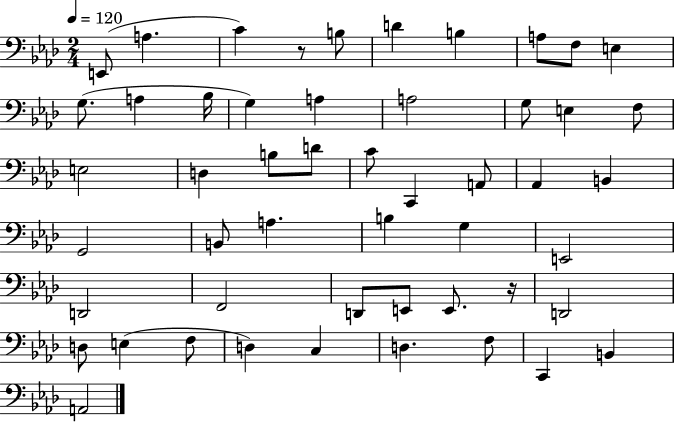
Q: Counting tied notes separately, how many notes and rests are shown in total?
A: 51